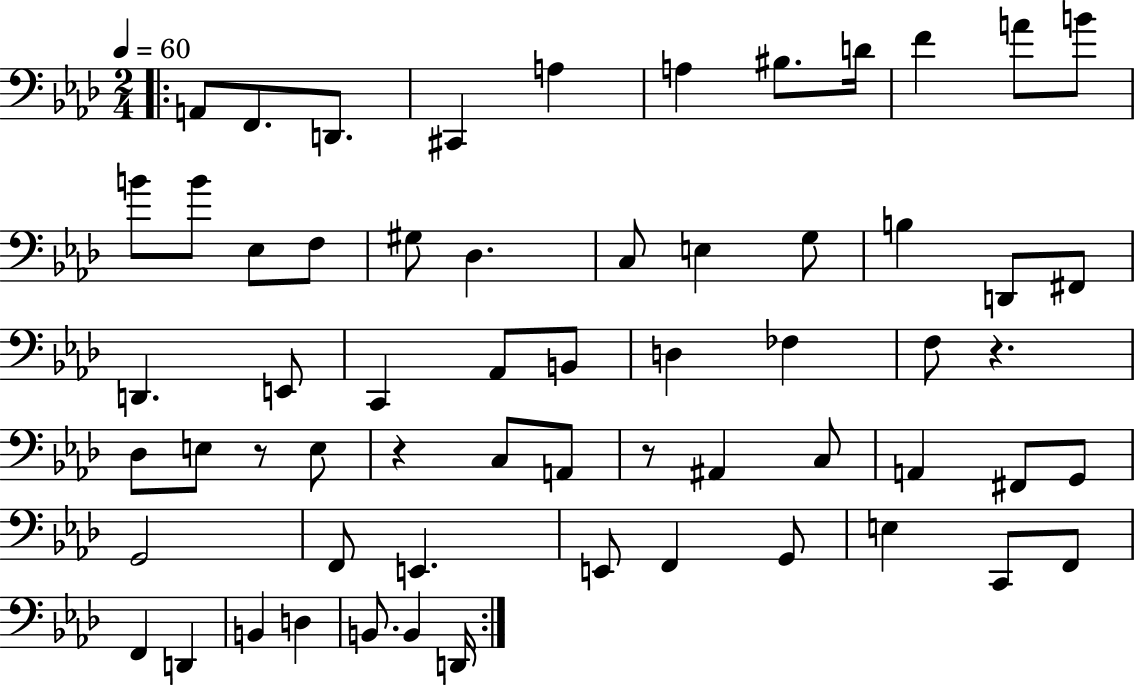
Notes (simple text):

A2/e F2/e. D2/e. C#2/q A3/q A3/q B#3/e. D4/s F4/q A4/e B4/e B4/e B4/e Eb3/e F3/e G#3/e Db3/q. C3/e E3/q G3/e B3/q D2/e F#2/e D2/q. E2/e C2/q Ab2/e B2/e D3/q Fb3/q F3/e R/q. Db3/e E3/e R/e E3/e R/q C3/e A2/e R/e A#2/q C3/e A2/q F#2/e G2/e G2/h F2/e E2/q. E2/e F2/q G2/e E3/q C2/e F2/e F2/q D2/q B2/q D3/q B2/e. B2/q D2/s